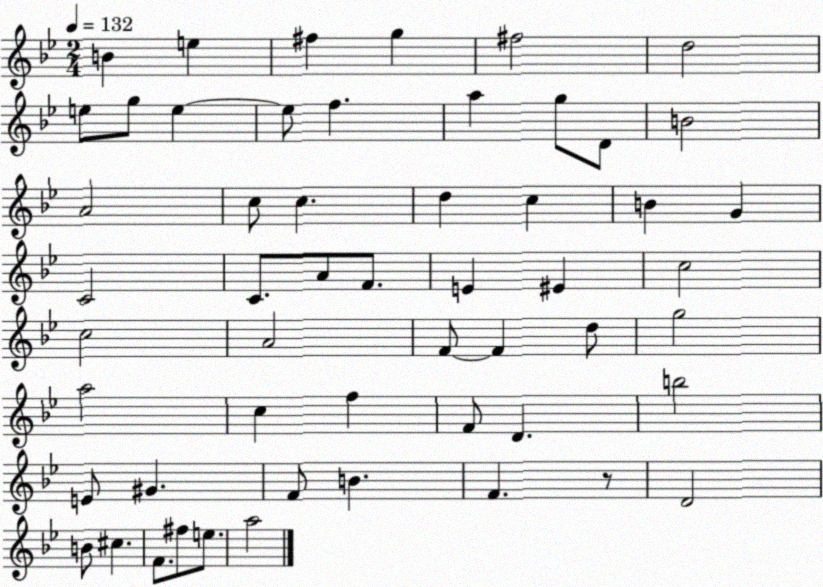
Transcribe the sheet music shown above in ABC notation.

X:1
T:
M:2/4
L:1/8
Q:1/4=132
K:Bb
=B2 =e2 | ^f2 g2 | ^f4 | d4 |
=e g =e2- | =e f3 | a2 g D | =B4 |
A4 | c c3 | d2 c2 | =B2 G2 |
C4 | C3/2 A F3/2 | =E2 ^E2 | c4 |
c4 | A4 | F- F2 d | g4 |
a4 | c2 f2 | F D3 | =b4 |
=E ^G3 | F =B3 | F3 z | D4 |
=B ^c3 | F3/2 ^f =e3/2 | a4 |]